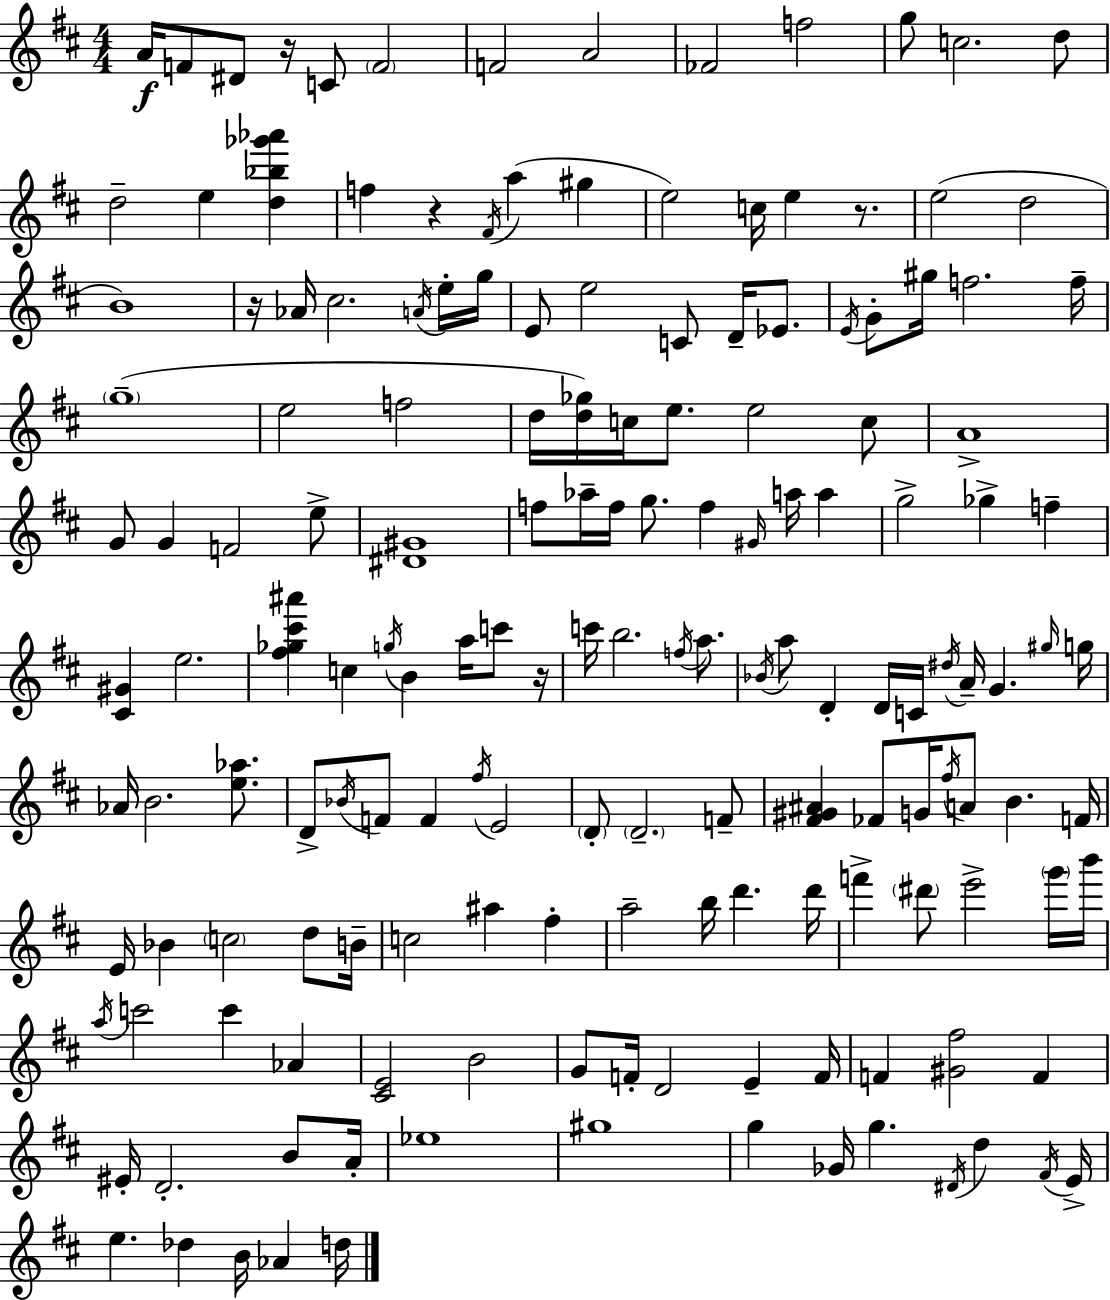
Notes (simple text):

A4/s F4/e D#4/e R/s C4/e F4/h F4/h A4/h Fb4/h F5/h G5/e C5/h. D5/e D5/h E5/q [D5,Bb5,Gb6,Ab6]/q F5/q R/q {F#4/s} A5/q G#5/q E5/h C5/s E5/q R/e. E5/h D5/h B4/w R/s Ab4/s C#5/h. {A4/s} E5/s G5/s E4/e E5/h C4/e D4/s Eb4/e. {E4/s} G4/e G#5/s F5/h. F5/s G5/w E5/h F5/h D5/s [D5,Gb5]/s C5/s E5/e. E5/h C5/e A4/w G4/e G4/q F4/h E5/e [D#4,G#4]/w F5/e Ab5/s F5/s G5/e. F5/q {G#4/s} A5/s A5/q G5/h Gb5/q F5/q [C#4,G#4]/q E5/h. [F#5,Gb5,C#6,A#6]/q C5/q {G5/s} B4/q A5/s C6/e R/s C6/s B5/h. {F5/s} A5/e. {Bb4/s} A5/e D4/q D4/s C4/s {D#5/s} A4/s G4/q. {G#5/s} G5/s Ab4/s B4/h. [E5,Ab5]/e. D4/e {Bb4/s} F4/e F4/q {F#5/s} E4/h D4/e D4/h. F4/e [F#4,G#4,A#4]/q Fb4/e G4/s {F#5/s} A4/e B4/q. F4/s E4/s Bb4/q C5/h D5/e B4/s C5/h A#5/q F#5/q A5/h B5/s D6/q. D6/s F6/q D#6/e E6/h G6/s B6/s {A5/s} C6/h C6/q Ab4/q [C#4,E4]/h B4/h G4/e F4/s D4/h E4/q F4/s F4/q [G#4,F#5]/h F4/q E#4/s D4/h. B4/e A4/s Eb5/w G#5/w G5/q Gb4/s G5/q. {D#4/s} D5/q {F#4/s} E4/s E5/q. Db5/q B4/s Ab4/q D5/s